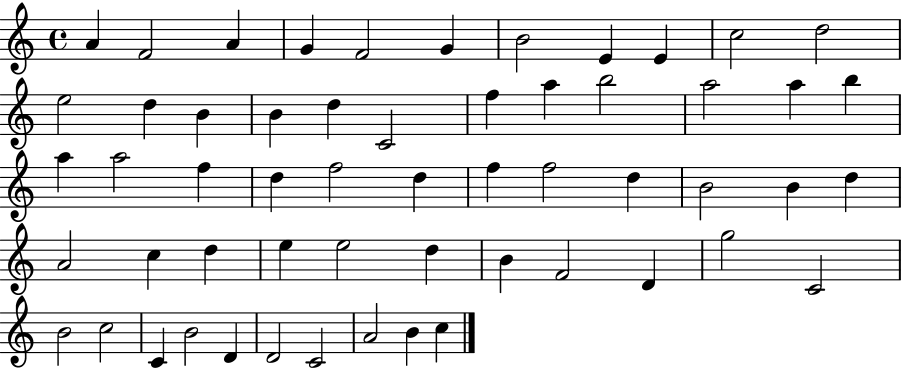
X:1
T:
M:C
L:1/8
K:C
A2 F4 A2 | G2 F4 G2 | B4 E2 E2 | c4 d4 |
e4 d2 B2 | B2 d2 C4 | f2 a2 b4 | a4 a2 b2 |
a2 a4 f2 | d2 f4 d2 | f2 f4 d2 | B4 B2 d2 |
A4 c2 d2 | e2 e4 d2 | B2 F4 D2 | g4 C4 |
B4 c4 | C2 B4 D2 | D4 C4 | A4 B2 c2 |]